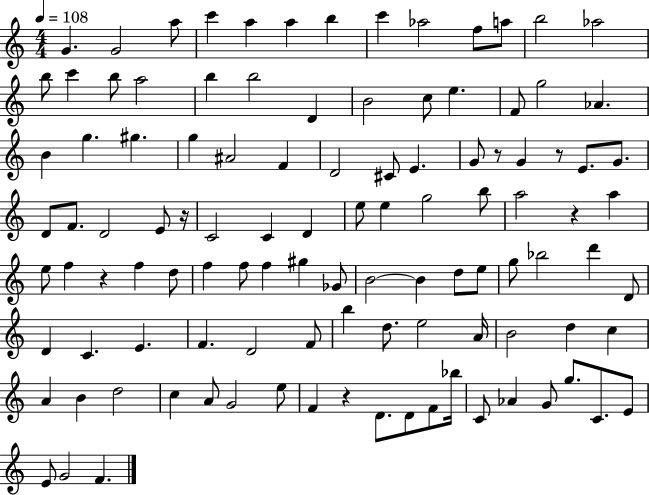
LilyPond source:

{
  \clef treble
  \numericTimeSignature
  \time 4/4
  \key c \major
  \tempo 4 = 108
  g'4. g'2 a''8 | c'''4 a''4 a''4 b''4 | c'''4 aes''2 f''8 a''8 | b''2 aes''2 | \break b''8 c'''4 b''8 a''2 | b''4 b''2 d'4 | b'2 c''8 e''4. | f'8 g''2 aes'4. | \break b'4 g''4. gis''4. | g''4 ais'2 f'4 | d'2 cis'8 e'4. | g'8 r8 g'4 r8 e'8. g'8. | \break d'8 f'8. d'2 e'8 r16 | c'2 c'4 d'4 | e''8 e''4 g''2 b''8 | a''2 r4 a''4 | \break e''8 f''4 r4 f''4 d''8 | f''4 f''8 f''4 gis''4 ges'8 | b'2~ b'4 d''8 e''8 | g''8 bes''2 d'''4 d'8 | \break d'4 c'4. e'4. | f'4. d'2 f'8 | b''4 d''8. e''2 a'16 | b'2 d''4 c''4 | \break a'4 b'4 d''2 | c''4 a'8 g'2 e''8 | f'4 r4 d'8. d'8 f'8 bes''16 | c'8 aes'4 g'8 g''8. c'8. e'8 | \break e'8 g'2 f'4. | \bar "|."
}